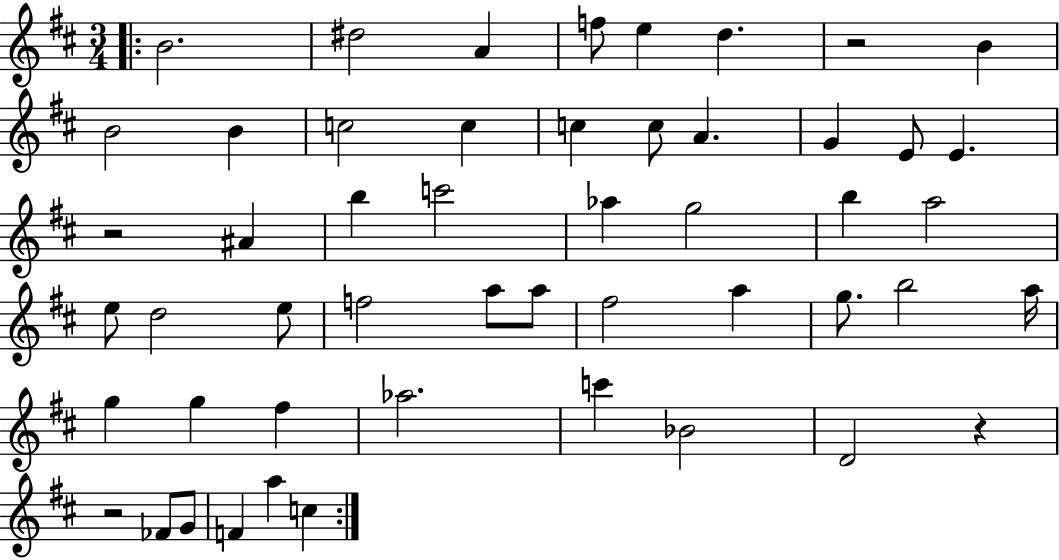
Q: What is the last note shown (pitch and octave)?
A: C5